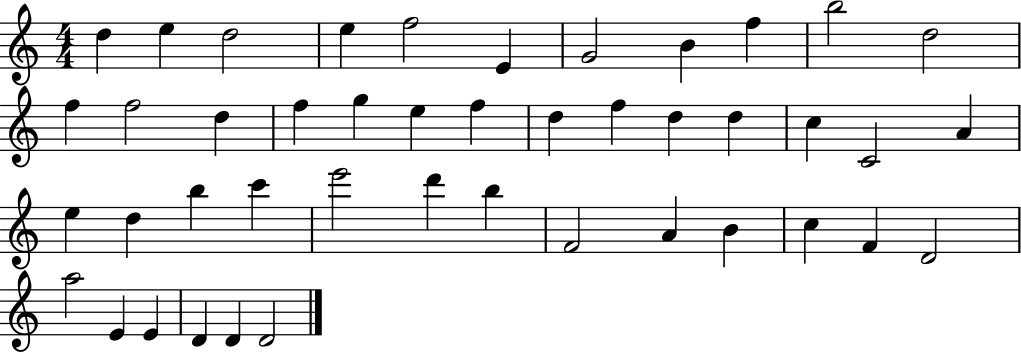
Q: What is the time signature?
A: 4/4